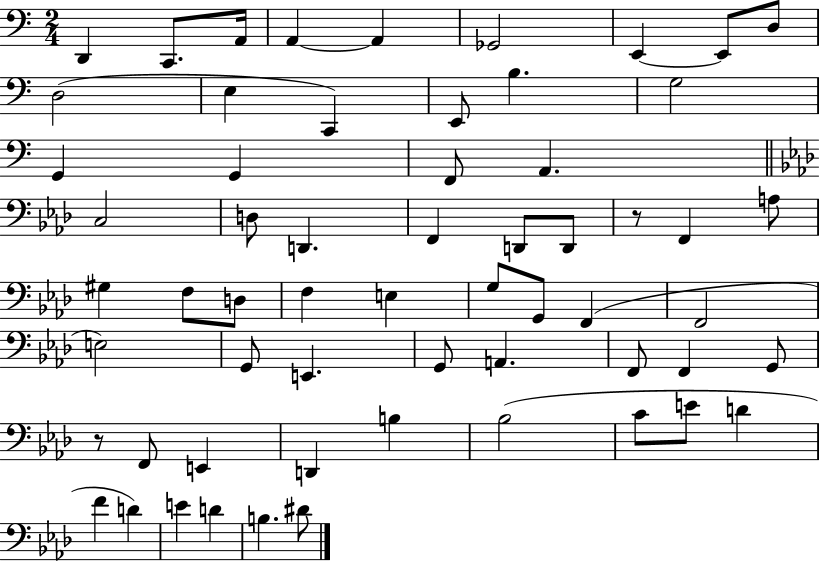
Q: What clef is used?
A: bass